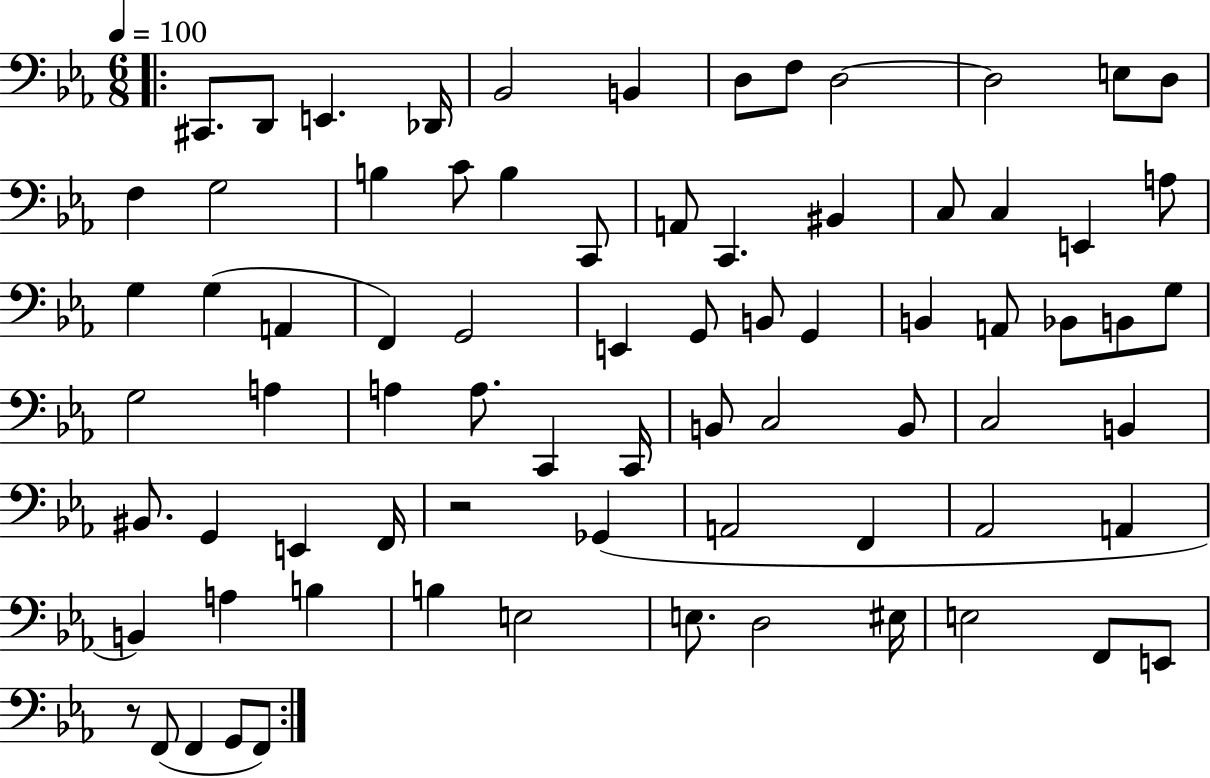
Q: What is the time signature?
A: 6/8